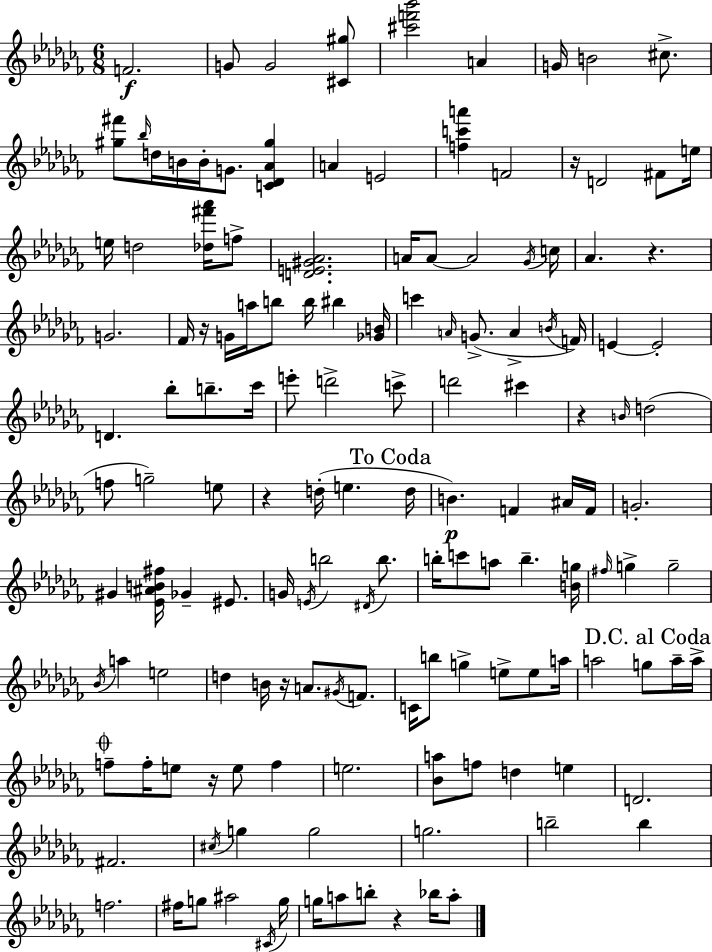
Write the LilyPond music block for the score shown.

{
  \clef treble
  \numericTimeSignature
  \time 6/8
  \key aes \minor
  f'2.\f | g'8 g'2 <cis' gis''>8 | <cis''' f''' bes'''>2 a'4 | g'16 b'2 cis''8.-> | \break <gis'' fis'''>8 \grace { bes''16 } d''16 b'16 b'16-. g'8. <c' des' aes' gis''>4 | a'4 e'2 | <f'' c''' a'''>4 f'2 | r16 d'2 fis'8 e''16 | \break e''16 d''2 <des'' fis''' aes'''>16 f''8-> | <d' e' gis' aes'>2. | a'16 a'8~ a'2 \acciaccatura { ges'16 } c''16 | aes'4. r4. | \break g'2. | fes'16 r16 g'16 a''16 b''8 b''16 bis''4 <ges' b'>16 | c'''4 \grace { a'16 }( g'8.-> a'4-> \acciaccatura { b'16 }) f'16 | e'4~ e'2-. | \break d'4. bes''8-. b''8.-- ces'''16 | e'''8-. d'''2-> c'''8-> | d'''2 cis'''4 | r4 \grace { b'16 } d''2( | \break f''8 g''2--) e''8 | r4 d''16-.( e''4. d''16 | \once \override Score.RehearsalMark.break-visibility = #begin-of-line-invisible \once \override Score.RehearsalMark.self-alignment-X = #RIGHT \mark "To Coda" b'4.\p) f'4 ais'16 f'16 | g'2.-. | \break gis'4 <ees' ais' b' fis''>16 ges'4-- eis'8. | g'16 \acciaccatura { e'16 } b''2 \acciaccatura { dis'16 } b''8. | b''16-. c'''8 a''8 b''4.-- <b' g''>16 | \grace { fis''16 } g''4-> g''2-- | \break \acciaccatura { bes'16 } a''4 e''2 | d''4 b'16 r16 a'8. \acciaccatura { gis'16 } f'8. | c'16 b''8 g''4-> e''8-> e''8 a''16 | a''2 g''8 a''16-- a''16-> | \break \once \override Score.RehearsalMark.break-visibility = #begin-of-line-invisible \once \override Score.RehearsalMark.self-alignment-X = #RIGHT \mark "D.C. al Coda" <>^\markup { \musicglyph "scripts.coda" } f''8-- f''16-. e''8 r16 e''8 f''4 | e''2. | <bes' a''>8 f''8 d''4 e''4 | d'2. | \break fis'2. | \acciaccatura { cis''16 } g''4 g''2 | g''2. | b''2-- b''4 | \break f''2. | fis''16 g''8 ais''2 \acciaccatura { cis'16 } g''16 | g''16 a''8 b''8-. r4 bes''16 a''8-. | \bar "|."
}